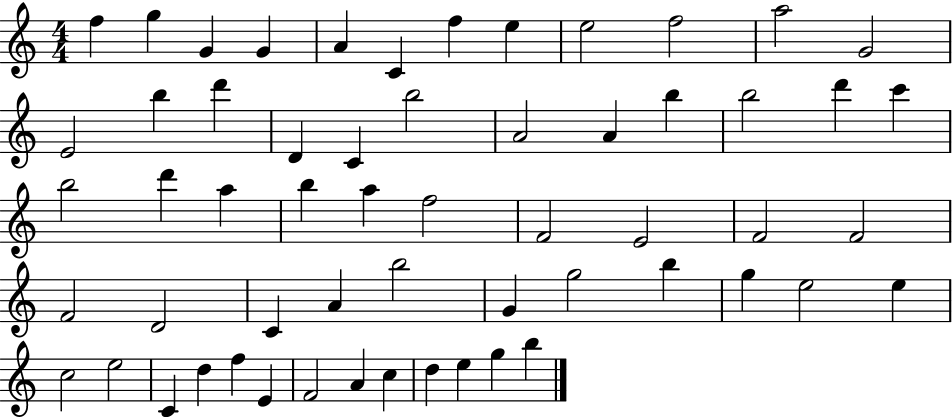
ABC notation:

X:1
T:
M:4/4
L:1/8
K:C
f2 g2 G2 G2 | A2 C2 f2 e2 | e4 f4 | a4 G4 |
E4 b2 d'2 | D2 C2 b4 | A4 A2 b2 | b4 d'2 c'2 |
b4 d'2 a2 | b2 a2 f4 | F4 E4 | F4 F4 |
F4 D4 | C2 A2 b4 | G2 g4 b2 | g2 e4 e2 |
c4 e4 | C2 d2 f2 E2 | F4 A2 c2 | d2 e2 g2 b2 |]